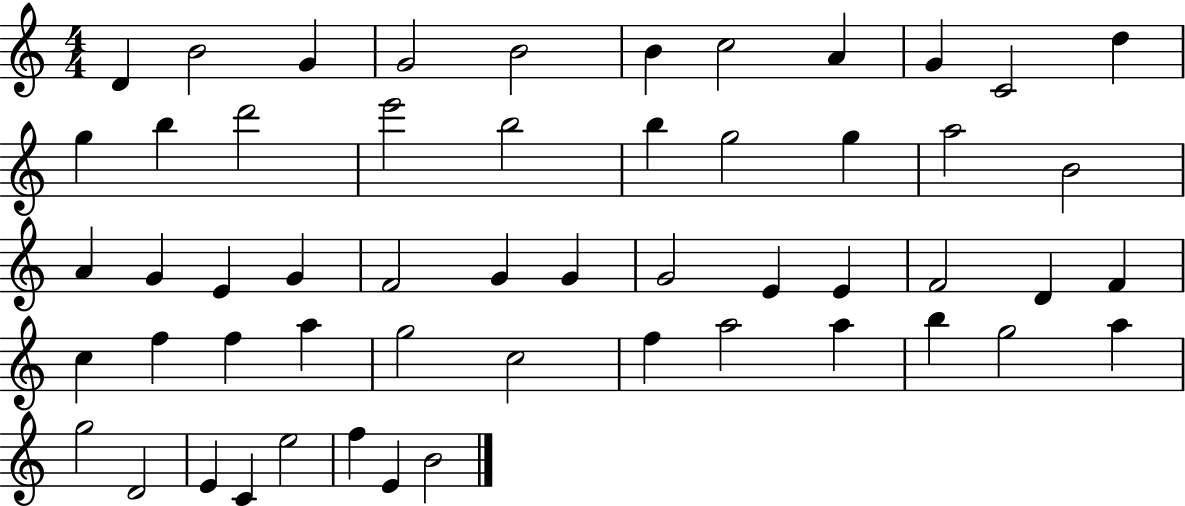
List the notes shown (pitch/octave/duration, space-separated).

D4/q B4/h G4/q G4/h B4/h B4/q C5/h A4/q G4/q C4/h D5/q G5/q B5/q D6/h E6/h B5/h B5/q G5/h G5/q A5/h B4/h A4/q G4/q E4/q G4/q F4/h G4/q G4/q G4/h E4/q E4/q F4/h D4/q F4/q C5/q F5/q F5/q A5/q G5/h C5/h F5/q A5/h A5/q B5/q G5/h A5/q G5/h D4/h E4/q C4/q E5/h F5/q E4/q B4/h